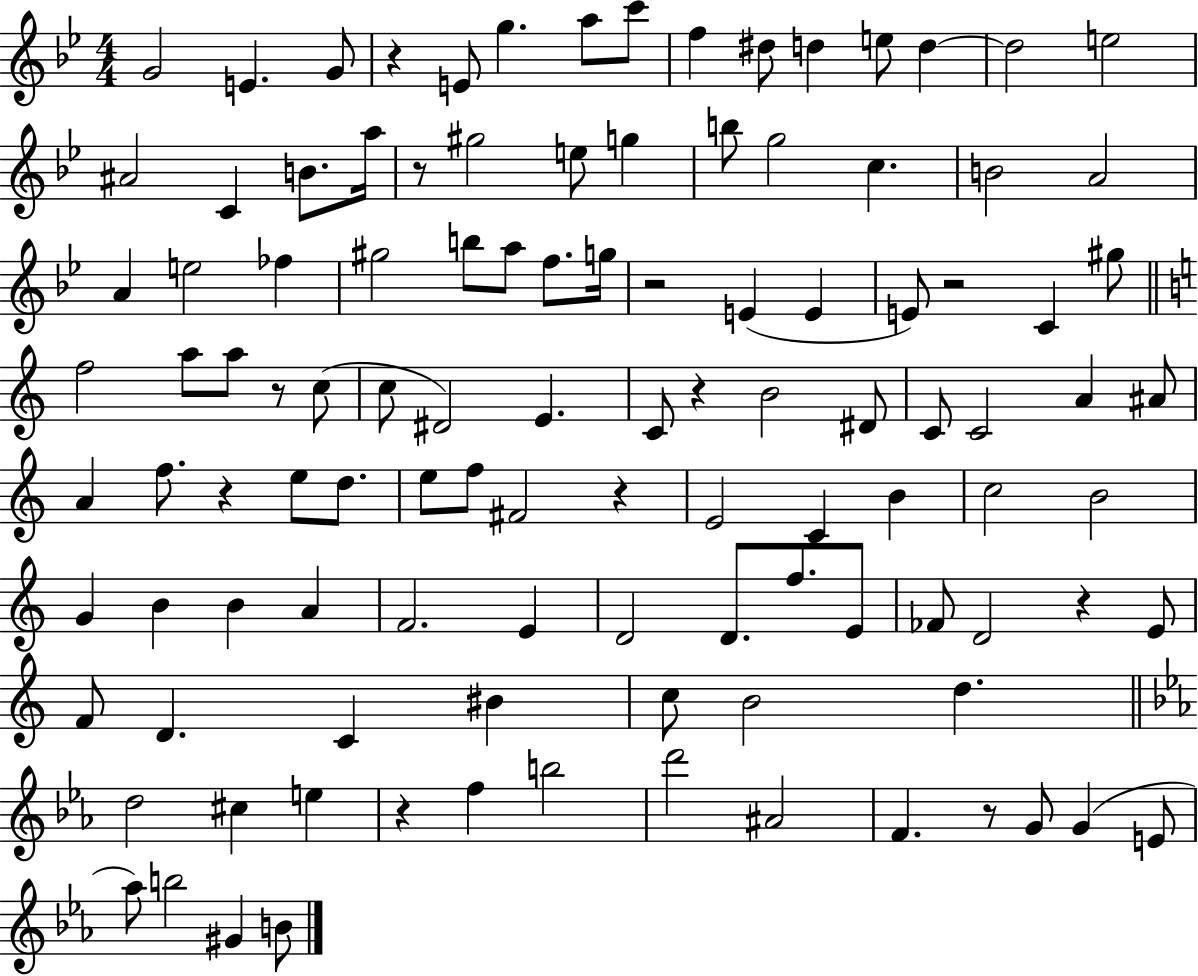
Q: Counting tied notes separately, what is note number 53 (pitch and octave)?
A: A#4